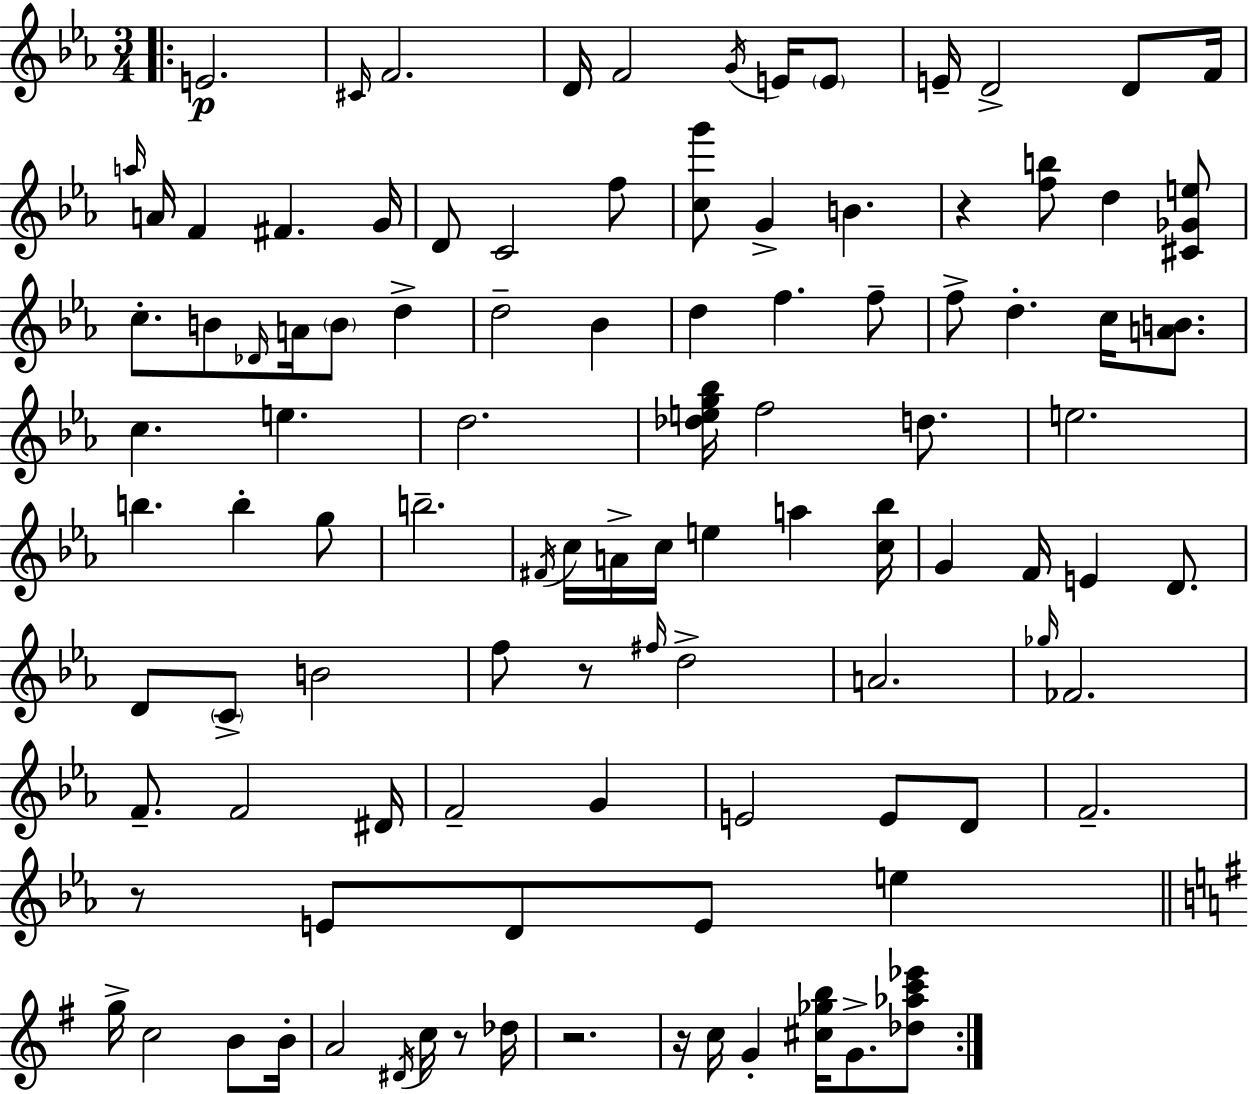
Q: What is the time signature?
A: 3/4